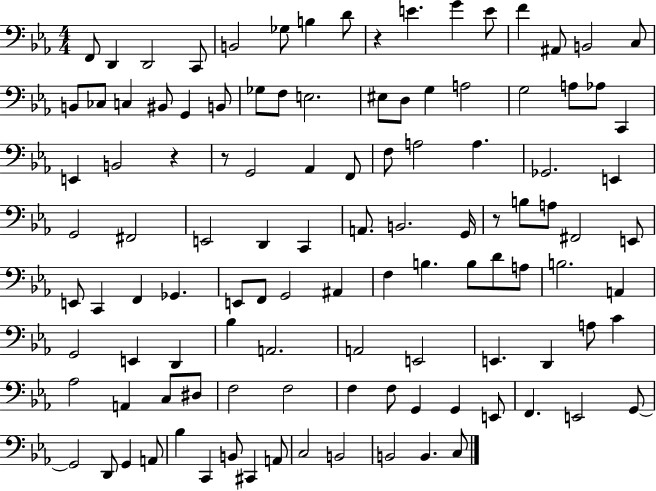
F2/e D2/q D2/h C2/e B2/h Gb3/e B3/q D4/e R/q E4/q. G4/q E4/e F4/q A#2/e B2/h C3/e B2/e Cb3/e C3/q B#2/e G2/q B2/e Gb3/e F3/e E3/h. E#3/e D3/e G3/q A3/h G3/h A3/e Ab3/e C2/q E2/q B2/h R/q R/e G2/h Ab2/q F2/e F3/e A3/h A3/q. Gb2/h. E2/q G2/h F#2/h E2/h D2/q C2/q A2/e. B2/h. G2/s R/e B3/e A3/e F#2/h E2/e E2/e C2/q F2/q Gb2/q. E2/e F2/e G2/h A#2/q F3/q B3/q. B3/e D4/e A3/e B3/h. A2/q G2/h E2/q D2/q Bb3/q A2/h. A2/h E2/h E2/q. D2/q A3/e C4/q Ab3/h A2/q C3/e D#3/e F3/h F3/h F3/q F3/e G2/q G2/q E2/e F2/q. E2/h G2/e G2/h D2/e G2/q A2/e Bb3/q C2/q B2/e C#2/q A2/e C3/h B2/h B2/h B2/q. C3/e